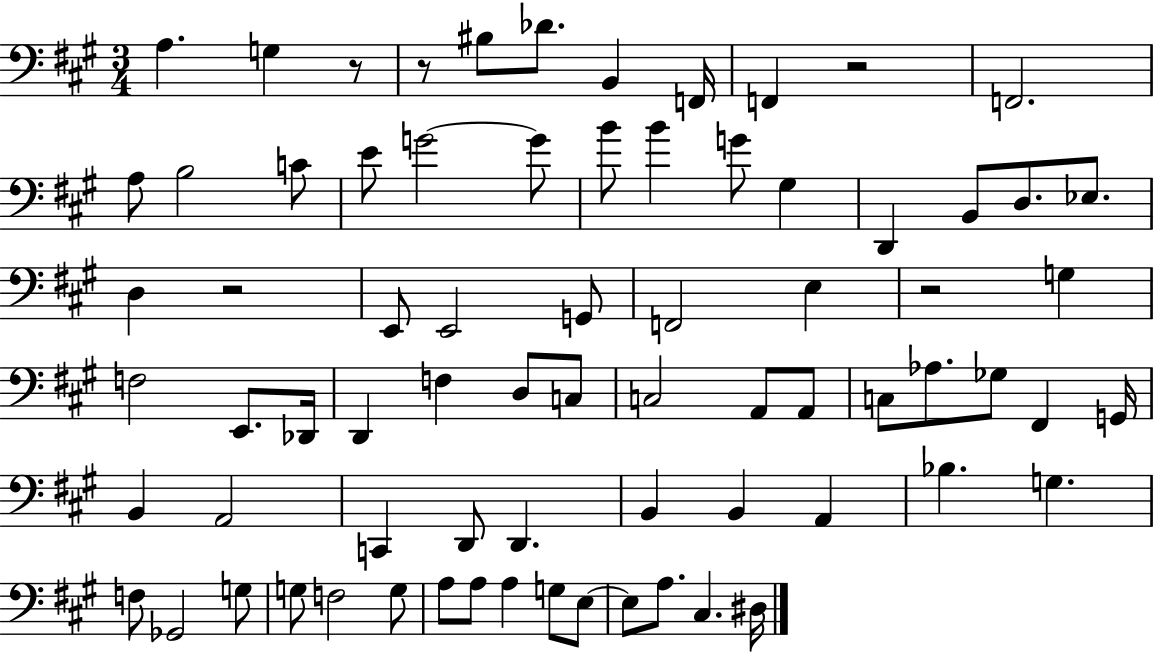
{
  \clef bass
  \numericTimeSignature
  \time 3/4
  \key a \major
  a4. g4 r8 | r8 bis8 des'8. b,4 f,16 | f,4 r2 | f,2. | \break a8 b2 c'8 | e'8 g'2~ g'8 | b'8 b'4 g'8 gis4 | d,4 b,8 d8. ees8. | \break d4 r2 | e,8 e,2 g,8 | f,2 e4 | r2 g4 | \break f2 e,8. des,16 | d,4 f4 d8 c8 | c2 a,8 a,8 | c8 aes8. ges8 fis,4 g,16 | \break b,4 a,2 | c,4 d,8 d,4. | b,4 b,4 a,4 | bes4. g4. | \break f8 ges,2 g8 | g8 f2 g8 | a8 a8 a4 g8 e8~ | e8 a8. cis4. dis16 | \break \bar "|."
}